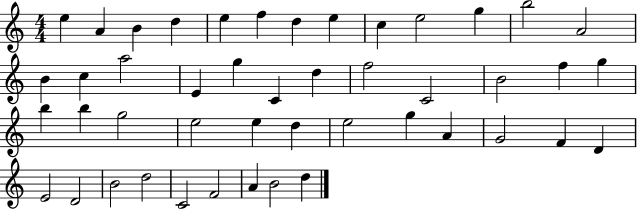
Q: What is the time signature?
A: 4/4